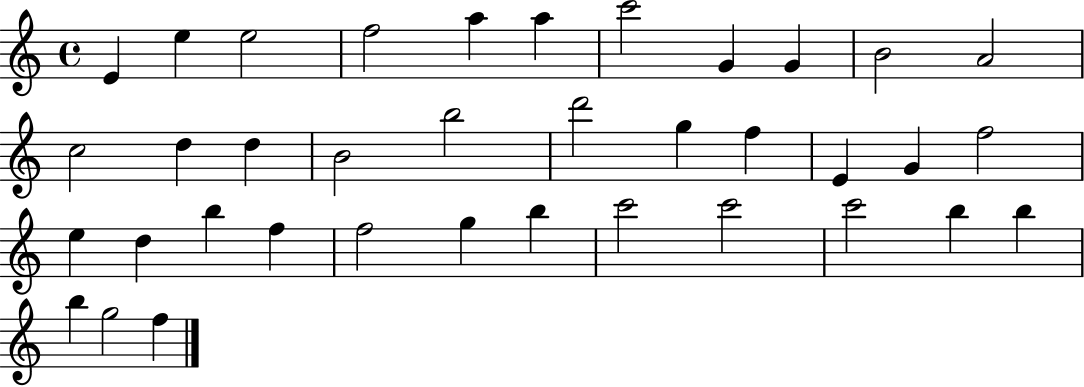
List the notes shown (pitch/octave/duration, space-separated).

E4/q E5/q E5/h F5/h A5/q A5/q C6/h G4/q G4/q B4/h A4/h C5/h D5/q D5/q B4/h B5/h D6/h G5/q F5/q E4/q G4/q F5/h E5/q D5/q B5/q F5/q F5/h G5/q B5/q C6/h C6/h C6/h B5/q B5/q B5/q G5/h F5/q